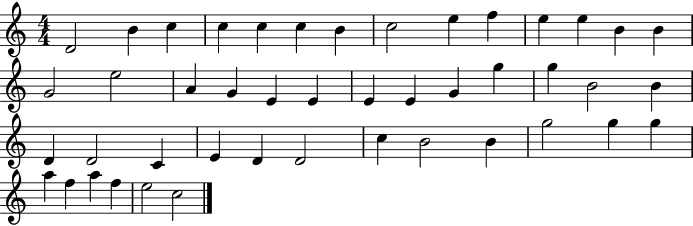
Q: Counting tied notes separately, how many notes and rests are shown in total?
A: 45